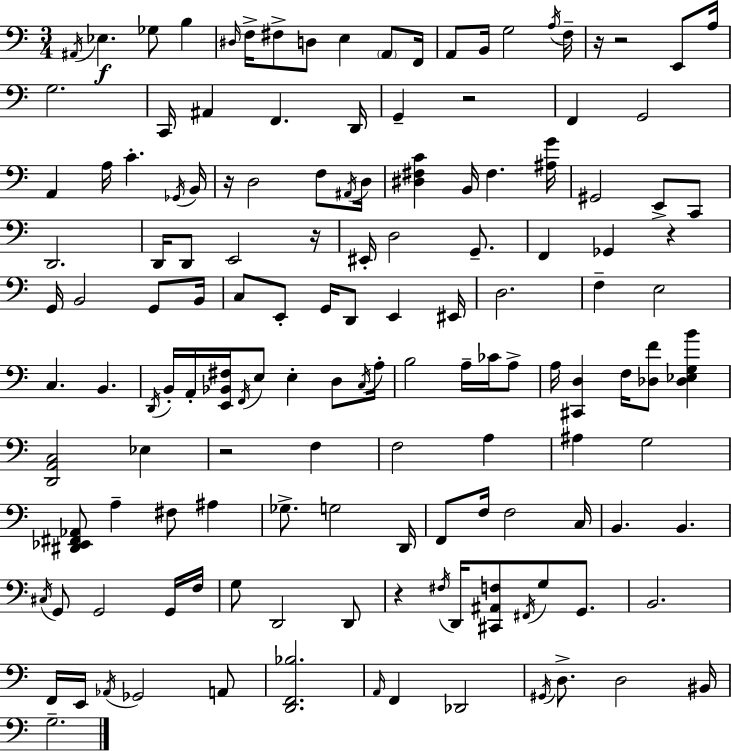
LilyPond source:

{
  \clef bass
  \numericTimeSignature
  \time 3/4
  \key a \minor
  \acciaccatura { ais,16 }\f ees4. ges8 b4 | \grace { dis16 } f16-> fis8-> d8 e4 \parenthesize a,8 f,16 | a,8 b,16 g2 \acciaccatura { a16 } f16-- | r16 r2 e,8 a16 | \break g2. | c,16 ais,4 f,4. d,16 | g,4-- r2 | f,4 g,2 | \break a,4 a16 c'4.-. \acciaccatura { ges,16 } b,16 | r16 d2 f8 \acciaccatura { ais,16 } d16 | <dis fis c'>4 b,16 fis4. <ais g'>16 | gis,2 e,8-> c,8 | \break d,2. | d,16 d,8 e,2 r16 | eis,16-. d2 g,8.-- | f,4 ges,4 r4 | \break g,16 b,2 g,8 b,16 | c8 e,8-. g,16 d,8 e,4 eis,16 | d2. | f4-- e2 | \break c4. b,4. | \acciaccatura { d,16 } b,16-. a,16-. <e, bes, fis>16 \acciaccatura { f,16 } e8 e4-. d8 \acciaccatura { c16 } a16-. | b2 a16-- ces'16 a8-> | a16 <cis, d>4 f16 <des f'>8 <des ees g b'>4 | \break <d, a, c>2 ees4 | r2 f4 | f2 a4 | ais4 g2 | \break <dis, ees, fis, aes,>8 a4-- fis8 ais4 | ges8.-> g2 d,16 | f,8 f16 f2 c16 | b,4. b,4. | \break \acciaccatura { cis16 } g,8 g,2 g,16 f16 | g8 d,2 d,8 | r4 \acciaccatura { fis16 } d,16 <cis, ais, f>8 \acciaccatura { fis,16 } g8 g,8. | b,2. | \break f,16 e,16 \acciaccatura { aes,16 } ges,2 a,8 | <d, f, bes>2. | \grace { a,16 } f,4 des,2 | \acciaccatura { gis,16 } d8.-> d2 bis,16 | \break g2.-- | \bar "|."
}